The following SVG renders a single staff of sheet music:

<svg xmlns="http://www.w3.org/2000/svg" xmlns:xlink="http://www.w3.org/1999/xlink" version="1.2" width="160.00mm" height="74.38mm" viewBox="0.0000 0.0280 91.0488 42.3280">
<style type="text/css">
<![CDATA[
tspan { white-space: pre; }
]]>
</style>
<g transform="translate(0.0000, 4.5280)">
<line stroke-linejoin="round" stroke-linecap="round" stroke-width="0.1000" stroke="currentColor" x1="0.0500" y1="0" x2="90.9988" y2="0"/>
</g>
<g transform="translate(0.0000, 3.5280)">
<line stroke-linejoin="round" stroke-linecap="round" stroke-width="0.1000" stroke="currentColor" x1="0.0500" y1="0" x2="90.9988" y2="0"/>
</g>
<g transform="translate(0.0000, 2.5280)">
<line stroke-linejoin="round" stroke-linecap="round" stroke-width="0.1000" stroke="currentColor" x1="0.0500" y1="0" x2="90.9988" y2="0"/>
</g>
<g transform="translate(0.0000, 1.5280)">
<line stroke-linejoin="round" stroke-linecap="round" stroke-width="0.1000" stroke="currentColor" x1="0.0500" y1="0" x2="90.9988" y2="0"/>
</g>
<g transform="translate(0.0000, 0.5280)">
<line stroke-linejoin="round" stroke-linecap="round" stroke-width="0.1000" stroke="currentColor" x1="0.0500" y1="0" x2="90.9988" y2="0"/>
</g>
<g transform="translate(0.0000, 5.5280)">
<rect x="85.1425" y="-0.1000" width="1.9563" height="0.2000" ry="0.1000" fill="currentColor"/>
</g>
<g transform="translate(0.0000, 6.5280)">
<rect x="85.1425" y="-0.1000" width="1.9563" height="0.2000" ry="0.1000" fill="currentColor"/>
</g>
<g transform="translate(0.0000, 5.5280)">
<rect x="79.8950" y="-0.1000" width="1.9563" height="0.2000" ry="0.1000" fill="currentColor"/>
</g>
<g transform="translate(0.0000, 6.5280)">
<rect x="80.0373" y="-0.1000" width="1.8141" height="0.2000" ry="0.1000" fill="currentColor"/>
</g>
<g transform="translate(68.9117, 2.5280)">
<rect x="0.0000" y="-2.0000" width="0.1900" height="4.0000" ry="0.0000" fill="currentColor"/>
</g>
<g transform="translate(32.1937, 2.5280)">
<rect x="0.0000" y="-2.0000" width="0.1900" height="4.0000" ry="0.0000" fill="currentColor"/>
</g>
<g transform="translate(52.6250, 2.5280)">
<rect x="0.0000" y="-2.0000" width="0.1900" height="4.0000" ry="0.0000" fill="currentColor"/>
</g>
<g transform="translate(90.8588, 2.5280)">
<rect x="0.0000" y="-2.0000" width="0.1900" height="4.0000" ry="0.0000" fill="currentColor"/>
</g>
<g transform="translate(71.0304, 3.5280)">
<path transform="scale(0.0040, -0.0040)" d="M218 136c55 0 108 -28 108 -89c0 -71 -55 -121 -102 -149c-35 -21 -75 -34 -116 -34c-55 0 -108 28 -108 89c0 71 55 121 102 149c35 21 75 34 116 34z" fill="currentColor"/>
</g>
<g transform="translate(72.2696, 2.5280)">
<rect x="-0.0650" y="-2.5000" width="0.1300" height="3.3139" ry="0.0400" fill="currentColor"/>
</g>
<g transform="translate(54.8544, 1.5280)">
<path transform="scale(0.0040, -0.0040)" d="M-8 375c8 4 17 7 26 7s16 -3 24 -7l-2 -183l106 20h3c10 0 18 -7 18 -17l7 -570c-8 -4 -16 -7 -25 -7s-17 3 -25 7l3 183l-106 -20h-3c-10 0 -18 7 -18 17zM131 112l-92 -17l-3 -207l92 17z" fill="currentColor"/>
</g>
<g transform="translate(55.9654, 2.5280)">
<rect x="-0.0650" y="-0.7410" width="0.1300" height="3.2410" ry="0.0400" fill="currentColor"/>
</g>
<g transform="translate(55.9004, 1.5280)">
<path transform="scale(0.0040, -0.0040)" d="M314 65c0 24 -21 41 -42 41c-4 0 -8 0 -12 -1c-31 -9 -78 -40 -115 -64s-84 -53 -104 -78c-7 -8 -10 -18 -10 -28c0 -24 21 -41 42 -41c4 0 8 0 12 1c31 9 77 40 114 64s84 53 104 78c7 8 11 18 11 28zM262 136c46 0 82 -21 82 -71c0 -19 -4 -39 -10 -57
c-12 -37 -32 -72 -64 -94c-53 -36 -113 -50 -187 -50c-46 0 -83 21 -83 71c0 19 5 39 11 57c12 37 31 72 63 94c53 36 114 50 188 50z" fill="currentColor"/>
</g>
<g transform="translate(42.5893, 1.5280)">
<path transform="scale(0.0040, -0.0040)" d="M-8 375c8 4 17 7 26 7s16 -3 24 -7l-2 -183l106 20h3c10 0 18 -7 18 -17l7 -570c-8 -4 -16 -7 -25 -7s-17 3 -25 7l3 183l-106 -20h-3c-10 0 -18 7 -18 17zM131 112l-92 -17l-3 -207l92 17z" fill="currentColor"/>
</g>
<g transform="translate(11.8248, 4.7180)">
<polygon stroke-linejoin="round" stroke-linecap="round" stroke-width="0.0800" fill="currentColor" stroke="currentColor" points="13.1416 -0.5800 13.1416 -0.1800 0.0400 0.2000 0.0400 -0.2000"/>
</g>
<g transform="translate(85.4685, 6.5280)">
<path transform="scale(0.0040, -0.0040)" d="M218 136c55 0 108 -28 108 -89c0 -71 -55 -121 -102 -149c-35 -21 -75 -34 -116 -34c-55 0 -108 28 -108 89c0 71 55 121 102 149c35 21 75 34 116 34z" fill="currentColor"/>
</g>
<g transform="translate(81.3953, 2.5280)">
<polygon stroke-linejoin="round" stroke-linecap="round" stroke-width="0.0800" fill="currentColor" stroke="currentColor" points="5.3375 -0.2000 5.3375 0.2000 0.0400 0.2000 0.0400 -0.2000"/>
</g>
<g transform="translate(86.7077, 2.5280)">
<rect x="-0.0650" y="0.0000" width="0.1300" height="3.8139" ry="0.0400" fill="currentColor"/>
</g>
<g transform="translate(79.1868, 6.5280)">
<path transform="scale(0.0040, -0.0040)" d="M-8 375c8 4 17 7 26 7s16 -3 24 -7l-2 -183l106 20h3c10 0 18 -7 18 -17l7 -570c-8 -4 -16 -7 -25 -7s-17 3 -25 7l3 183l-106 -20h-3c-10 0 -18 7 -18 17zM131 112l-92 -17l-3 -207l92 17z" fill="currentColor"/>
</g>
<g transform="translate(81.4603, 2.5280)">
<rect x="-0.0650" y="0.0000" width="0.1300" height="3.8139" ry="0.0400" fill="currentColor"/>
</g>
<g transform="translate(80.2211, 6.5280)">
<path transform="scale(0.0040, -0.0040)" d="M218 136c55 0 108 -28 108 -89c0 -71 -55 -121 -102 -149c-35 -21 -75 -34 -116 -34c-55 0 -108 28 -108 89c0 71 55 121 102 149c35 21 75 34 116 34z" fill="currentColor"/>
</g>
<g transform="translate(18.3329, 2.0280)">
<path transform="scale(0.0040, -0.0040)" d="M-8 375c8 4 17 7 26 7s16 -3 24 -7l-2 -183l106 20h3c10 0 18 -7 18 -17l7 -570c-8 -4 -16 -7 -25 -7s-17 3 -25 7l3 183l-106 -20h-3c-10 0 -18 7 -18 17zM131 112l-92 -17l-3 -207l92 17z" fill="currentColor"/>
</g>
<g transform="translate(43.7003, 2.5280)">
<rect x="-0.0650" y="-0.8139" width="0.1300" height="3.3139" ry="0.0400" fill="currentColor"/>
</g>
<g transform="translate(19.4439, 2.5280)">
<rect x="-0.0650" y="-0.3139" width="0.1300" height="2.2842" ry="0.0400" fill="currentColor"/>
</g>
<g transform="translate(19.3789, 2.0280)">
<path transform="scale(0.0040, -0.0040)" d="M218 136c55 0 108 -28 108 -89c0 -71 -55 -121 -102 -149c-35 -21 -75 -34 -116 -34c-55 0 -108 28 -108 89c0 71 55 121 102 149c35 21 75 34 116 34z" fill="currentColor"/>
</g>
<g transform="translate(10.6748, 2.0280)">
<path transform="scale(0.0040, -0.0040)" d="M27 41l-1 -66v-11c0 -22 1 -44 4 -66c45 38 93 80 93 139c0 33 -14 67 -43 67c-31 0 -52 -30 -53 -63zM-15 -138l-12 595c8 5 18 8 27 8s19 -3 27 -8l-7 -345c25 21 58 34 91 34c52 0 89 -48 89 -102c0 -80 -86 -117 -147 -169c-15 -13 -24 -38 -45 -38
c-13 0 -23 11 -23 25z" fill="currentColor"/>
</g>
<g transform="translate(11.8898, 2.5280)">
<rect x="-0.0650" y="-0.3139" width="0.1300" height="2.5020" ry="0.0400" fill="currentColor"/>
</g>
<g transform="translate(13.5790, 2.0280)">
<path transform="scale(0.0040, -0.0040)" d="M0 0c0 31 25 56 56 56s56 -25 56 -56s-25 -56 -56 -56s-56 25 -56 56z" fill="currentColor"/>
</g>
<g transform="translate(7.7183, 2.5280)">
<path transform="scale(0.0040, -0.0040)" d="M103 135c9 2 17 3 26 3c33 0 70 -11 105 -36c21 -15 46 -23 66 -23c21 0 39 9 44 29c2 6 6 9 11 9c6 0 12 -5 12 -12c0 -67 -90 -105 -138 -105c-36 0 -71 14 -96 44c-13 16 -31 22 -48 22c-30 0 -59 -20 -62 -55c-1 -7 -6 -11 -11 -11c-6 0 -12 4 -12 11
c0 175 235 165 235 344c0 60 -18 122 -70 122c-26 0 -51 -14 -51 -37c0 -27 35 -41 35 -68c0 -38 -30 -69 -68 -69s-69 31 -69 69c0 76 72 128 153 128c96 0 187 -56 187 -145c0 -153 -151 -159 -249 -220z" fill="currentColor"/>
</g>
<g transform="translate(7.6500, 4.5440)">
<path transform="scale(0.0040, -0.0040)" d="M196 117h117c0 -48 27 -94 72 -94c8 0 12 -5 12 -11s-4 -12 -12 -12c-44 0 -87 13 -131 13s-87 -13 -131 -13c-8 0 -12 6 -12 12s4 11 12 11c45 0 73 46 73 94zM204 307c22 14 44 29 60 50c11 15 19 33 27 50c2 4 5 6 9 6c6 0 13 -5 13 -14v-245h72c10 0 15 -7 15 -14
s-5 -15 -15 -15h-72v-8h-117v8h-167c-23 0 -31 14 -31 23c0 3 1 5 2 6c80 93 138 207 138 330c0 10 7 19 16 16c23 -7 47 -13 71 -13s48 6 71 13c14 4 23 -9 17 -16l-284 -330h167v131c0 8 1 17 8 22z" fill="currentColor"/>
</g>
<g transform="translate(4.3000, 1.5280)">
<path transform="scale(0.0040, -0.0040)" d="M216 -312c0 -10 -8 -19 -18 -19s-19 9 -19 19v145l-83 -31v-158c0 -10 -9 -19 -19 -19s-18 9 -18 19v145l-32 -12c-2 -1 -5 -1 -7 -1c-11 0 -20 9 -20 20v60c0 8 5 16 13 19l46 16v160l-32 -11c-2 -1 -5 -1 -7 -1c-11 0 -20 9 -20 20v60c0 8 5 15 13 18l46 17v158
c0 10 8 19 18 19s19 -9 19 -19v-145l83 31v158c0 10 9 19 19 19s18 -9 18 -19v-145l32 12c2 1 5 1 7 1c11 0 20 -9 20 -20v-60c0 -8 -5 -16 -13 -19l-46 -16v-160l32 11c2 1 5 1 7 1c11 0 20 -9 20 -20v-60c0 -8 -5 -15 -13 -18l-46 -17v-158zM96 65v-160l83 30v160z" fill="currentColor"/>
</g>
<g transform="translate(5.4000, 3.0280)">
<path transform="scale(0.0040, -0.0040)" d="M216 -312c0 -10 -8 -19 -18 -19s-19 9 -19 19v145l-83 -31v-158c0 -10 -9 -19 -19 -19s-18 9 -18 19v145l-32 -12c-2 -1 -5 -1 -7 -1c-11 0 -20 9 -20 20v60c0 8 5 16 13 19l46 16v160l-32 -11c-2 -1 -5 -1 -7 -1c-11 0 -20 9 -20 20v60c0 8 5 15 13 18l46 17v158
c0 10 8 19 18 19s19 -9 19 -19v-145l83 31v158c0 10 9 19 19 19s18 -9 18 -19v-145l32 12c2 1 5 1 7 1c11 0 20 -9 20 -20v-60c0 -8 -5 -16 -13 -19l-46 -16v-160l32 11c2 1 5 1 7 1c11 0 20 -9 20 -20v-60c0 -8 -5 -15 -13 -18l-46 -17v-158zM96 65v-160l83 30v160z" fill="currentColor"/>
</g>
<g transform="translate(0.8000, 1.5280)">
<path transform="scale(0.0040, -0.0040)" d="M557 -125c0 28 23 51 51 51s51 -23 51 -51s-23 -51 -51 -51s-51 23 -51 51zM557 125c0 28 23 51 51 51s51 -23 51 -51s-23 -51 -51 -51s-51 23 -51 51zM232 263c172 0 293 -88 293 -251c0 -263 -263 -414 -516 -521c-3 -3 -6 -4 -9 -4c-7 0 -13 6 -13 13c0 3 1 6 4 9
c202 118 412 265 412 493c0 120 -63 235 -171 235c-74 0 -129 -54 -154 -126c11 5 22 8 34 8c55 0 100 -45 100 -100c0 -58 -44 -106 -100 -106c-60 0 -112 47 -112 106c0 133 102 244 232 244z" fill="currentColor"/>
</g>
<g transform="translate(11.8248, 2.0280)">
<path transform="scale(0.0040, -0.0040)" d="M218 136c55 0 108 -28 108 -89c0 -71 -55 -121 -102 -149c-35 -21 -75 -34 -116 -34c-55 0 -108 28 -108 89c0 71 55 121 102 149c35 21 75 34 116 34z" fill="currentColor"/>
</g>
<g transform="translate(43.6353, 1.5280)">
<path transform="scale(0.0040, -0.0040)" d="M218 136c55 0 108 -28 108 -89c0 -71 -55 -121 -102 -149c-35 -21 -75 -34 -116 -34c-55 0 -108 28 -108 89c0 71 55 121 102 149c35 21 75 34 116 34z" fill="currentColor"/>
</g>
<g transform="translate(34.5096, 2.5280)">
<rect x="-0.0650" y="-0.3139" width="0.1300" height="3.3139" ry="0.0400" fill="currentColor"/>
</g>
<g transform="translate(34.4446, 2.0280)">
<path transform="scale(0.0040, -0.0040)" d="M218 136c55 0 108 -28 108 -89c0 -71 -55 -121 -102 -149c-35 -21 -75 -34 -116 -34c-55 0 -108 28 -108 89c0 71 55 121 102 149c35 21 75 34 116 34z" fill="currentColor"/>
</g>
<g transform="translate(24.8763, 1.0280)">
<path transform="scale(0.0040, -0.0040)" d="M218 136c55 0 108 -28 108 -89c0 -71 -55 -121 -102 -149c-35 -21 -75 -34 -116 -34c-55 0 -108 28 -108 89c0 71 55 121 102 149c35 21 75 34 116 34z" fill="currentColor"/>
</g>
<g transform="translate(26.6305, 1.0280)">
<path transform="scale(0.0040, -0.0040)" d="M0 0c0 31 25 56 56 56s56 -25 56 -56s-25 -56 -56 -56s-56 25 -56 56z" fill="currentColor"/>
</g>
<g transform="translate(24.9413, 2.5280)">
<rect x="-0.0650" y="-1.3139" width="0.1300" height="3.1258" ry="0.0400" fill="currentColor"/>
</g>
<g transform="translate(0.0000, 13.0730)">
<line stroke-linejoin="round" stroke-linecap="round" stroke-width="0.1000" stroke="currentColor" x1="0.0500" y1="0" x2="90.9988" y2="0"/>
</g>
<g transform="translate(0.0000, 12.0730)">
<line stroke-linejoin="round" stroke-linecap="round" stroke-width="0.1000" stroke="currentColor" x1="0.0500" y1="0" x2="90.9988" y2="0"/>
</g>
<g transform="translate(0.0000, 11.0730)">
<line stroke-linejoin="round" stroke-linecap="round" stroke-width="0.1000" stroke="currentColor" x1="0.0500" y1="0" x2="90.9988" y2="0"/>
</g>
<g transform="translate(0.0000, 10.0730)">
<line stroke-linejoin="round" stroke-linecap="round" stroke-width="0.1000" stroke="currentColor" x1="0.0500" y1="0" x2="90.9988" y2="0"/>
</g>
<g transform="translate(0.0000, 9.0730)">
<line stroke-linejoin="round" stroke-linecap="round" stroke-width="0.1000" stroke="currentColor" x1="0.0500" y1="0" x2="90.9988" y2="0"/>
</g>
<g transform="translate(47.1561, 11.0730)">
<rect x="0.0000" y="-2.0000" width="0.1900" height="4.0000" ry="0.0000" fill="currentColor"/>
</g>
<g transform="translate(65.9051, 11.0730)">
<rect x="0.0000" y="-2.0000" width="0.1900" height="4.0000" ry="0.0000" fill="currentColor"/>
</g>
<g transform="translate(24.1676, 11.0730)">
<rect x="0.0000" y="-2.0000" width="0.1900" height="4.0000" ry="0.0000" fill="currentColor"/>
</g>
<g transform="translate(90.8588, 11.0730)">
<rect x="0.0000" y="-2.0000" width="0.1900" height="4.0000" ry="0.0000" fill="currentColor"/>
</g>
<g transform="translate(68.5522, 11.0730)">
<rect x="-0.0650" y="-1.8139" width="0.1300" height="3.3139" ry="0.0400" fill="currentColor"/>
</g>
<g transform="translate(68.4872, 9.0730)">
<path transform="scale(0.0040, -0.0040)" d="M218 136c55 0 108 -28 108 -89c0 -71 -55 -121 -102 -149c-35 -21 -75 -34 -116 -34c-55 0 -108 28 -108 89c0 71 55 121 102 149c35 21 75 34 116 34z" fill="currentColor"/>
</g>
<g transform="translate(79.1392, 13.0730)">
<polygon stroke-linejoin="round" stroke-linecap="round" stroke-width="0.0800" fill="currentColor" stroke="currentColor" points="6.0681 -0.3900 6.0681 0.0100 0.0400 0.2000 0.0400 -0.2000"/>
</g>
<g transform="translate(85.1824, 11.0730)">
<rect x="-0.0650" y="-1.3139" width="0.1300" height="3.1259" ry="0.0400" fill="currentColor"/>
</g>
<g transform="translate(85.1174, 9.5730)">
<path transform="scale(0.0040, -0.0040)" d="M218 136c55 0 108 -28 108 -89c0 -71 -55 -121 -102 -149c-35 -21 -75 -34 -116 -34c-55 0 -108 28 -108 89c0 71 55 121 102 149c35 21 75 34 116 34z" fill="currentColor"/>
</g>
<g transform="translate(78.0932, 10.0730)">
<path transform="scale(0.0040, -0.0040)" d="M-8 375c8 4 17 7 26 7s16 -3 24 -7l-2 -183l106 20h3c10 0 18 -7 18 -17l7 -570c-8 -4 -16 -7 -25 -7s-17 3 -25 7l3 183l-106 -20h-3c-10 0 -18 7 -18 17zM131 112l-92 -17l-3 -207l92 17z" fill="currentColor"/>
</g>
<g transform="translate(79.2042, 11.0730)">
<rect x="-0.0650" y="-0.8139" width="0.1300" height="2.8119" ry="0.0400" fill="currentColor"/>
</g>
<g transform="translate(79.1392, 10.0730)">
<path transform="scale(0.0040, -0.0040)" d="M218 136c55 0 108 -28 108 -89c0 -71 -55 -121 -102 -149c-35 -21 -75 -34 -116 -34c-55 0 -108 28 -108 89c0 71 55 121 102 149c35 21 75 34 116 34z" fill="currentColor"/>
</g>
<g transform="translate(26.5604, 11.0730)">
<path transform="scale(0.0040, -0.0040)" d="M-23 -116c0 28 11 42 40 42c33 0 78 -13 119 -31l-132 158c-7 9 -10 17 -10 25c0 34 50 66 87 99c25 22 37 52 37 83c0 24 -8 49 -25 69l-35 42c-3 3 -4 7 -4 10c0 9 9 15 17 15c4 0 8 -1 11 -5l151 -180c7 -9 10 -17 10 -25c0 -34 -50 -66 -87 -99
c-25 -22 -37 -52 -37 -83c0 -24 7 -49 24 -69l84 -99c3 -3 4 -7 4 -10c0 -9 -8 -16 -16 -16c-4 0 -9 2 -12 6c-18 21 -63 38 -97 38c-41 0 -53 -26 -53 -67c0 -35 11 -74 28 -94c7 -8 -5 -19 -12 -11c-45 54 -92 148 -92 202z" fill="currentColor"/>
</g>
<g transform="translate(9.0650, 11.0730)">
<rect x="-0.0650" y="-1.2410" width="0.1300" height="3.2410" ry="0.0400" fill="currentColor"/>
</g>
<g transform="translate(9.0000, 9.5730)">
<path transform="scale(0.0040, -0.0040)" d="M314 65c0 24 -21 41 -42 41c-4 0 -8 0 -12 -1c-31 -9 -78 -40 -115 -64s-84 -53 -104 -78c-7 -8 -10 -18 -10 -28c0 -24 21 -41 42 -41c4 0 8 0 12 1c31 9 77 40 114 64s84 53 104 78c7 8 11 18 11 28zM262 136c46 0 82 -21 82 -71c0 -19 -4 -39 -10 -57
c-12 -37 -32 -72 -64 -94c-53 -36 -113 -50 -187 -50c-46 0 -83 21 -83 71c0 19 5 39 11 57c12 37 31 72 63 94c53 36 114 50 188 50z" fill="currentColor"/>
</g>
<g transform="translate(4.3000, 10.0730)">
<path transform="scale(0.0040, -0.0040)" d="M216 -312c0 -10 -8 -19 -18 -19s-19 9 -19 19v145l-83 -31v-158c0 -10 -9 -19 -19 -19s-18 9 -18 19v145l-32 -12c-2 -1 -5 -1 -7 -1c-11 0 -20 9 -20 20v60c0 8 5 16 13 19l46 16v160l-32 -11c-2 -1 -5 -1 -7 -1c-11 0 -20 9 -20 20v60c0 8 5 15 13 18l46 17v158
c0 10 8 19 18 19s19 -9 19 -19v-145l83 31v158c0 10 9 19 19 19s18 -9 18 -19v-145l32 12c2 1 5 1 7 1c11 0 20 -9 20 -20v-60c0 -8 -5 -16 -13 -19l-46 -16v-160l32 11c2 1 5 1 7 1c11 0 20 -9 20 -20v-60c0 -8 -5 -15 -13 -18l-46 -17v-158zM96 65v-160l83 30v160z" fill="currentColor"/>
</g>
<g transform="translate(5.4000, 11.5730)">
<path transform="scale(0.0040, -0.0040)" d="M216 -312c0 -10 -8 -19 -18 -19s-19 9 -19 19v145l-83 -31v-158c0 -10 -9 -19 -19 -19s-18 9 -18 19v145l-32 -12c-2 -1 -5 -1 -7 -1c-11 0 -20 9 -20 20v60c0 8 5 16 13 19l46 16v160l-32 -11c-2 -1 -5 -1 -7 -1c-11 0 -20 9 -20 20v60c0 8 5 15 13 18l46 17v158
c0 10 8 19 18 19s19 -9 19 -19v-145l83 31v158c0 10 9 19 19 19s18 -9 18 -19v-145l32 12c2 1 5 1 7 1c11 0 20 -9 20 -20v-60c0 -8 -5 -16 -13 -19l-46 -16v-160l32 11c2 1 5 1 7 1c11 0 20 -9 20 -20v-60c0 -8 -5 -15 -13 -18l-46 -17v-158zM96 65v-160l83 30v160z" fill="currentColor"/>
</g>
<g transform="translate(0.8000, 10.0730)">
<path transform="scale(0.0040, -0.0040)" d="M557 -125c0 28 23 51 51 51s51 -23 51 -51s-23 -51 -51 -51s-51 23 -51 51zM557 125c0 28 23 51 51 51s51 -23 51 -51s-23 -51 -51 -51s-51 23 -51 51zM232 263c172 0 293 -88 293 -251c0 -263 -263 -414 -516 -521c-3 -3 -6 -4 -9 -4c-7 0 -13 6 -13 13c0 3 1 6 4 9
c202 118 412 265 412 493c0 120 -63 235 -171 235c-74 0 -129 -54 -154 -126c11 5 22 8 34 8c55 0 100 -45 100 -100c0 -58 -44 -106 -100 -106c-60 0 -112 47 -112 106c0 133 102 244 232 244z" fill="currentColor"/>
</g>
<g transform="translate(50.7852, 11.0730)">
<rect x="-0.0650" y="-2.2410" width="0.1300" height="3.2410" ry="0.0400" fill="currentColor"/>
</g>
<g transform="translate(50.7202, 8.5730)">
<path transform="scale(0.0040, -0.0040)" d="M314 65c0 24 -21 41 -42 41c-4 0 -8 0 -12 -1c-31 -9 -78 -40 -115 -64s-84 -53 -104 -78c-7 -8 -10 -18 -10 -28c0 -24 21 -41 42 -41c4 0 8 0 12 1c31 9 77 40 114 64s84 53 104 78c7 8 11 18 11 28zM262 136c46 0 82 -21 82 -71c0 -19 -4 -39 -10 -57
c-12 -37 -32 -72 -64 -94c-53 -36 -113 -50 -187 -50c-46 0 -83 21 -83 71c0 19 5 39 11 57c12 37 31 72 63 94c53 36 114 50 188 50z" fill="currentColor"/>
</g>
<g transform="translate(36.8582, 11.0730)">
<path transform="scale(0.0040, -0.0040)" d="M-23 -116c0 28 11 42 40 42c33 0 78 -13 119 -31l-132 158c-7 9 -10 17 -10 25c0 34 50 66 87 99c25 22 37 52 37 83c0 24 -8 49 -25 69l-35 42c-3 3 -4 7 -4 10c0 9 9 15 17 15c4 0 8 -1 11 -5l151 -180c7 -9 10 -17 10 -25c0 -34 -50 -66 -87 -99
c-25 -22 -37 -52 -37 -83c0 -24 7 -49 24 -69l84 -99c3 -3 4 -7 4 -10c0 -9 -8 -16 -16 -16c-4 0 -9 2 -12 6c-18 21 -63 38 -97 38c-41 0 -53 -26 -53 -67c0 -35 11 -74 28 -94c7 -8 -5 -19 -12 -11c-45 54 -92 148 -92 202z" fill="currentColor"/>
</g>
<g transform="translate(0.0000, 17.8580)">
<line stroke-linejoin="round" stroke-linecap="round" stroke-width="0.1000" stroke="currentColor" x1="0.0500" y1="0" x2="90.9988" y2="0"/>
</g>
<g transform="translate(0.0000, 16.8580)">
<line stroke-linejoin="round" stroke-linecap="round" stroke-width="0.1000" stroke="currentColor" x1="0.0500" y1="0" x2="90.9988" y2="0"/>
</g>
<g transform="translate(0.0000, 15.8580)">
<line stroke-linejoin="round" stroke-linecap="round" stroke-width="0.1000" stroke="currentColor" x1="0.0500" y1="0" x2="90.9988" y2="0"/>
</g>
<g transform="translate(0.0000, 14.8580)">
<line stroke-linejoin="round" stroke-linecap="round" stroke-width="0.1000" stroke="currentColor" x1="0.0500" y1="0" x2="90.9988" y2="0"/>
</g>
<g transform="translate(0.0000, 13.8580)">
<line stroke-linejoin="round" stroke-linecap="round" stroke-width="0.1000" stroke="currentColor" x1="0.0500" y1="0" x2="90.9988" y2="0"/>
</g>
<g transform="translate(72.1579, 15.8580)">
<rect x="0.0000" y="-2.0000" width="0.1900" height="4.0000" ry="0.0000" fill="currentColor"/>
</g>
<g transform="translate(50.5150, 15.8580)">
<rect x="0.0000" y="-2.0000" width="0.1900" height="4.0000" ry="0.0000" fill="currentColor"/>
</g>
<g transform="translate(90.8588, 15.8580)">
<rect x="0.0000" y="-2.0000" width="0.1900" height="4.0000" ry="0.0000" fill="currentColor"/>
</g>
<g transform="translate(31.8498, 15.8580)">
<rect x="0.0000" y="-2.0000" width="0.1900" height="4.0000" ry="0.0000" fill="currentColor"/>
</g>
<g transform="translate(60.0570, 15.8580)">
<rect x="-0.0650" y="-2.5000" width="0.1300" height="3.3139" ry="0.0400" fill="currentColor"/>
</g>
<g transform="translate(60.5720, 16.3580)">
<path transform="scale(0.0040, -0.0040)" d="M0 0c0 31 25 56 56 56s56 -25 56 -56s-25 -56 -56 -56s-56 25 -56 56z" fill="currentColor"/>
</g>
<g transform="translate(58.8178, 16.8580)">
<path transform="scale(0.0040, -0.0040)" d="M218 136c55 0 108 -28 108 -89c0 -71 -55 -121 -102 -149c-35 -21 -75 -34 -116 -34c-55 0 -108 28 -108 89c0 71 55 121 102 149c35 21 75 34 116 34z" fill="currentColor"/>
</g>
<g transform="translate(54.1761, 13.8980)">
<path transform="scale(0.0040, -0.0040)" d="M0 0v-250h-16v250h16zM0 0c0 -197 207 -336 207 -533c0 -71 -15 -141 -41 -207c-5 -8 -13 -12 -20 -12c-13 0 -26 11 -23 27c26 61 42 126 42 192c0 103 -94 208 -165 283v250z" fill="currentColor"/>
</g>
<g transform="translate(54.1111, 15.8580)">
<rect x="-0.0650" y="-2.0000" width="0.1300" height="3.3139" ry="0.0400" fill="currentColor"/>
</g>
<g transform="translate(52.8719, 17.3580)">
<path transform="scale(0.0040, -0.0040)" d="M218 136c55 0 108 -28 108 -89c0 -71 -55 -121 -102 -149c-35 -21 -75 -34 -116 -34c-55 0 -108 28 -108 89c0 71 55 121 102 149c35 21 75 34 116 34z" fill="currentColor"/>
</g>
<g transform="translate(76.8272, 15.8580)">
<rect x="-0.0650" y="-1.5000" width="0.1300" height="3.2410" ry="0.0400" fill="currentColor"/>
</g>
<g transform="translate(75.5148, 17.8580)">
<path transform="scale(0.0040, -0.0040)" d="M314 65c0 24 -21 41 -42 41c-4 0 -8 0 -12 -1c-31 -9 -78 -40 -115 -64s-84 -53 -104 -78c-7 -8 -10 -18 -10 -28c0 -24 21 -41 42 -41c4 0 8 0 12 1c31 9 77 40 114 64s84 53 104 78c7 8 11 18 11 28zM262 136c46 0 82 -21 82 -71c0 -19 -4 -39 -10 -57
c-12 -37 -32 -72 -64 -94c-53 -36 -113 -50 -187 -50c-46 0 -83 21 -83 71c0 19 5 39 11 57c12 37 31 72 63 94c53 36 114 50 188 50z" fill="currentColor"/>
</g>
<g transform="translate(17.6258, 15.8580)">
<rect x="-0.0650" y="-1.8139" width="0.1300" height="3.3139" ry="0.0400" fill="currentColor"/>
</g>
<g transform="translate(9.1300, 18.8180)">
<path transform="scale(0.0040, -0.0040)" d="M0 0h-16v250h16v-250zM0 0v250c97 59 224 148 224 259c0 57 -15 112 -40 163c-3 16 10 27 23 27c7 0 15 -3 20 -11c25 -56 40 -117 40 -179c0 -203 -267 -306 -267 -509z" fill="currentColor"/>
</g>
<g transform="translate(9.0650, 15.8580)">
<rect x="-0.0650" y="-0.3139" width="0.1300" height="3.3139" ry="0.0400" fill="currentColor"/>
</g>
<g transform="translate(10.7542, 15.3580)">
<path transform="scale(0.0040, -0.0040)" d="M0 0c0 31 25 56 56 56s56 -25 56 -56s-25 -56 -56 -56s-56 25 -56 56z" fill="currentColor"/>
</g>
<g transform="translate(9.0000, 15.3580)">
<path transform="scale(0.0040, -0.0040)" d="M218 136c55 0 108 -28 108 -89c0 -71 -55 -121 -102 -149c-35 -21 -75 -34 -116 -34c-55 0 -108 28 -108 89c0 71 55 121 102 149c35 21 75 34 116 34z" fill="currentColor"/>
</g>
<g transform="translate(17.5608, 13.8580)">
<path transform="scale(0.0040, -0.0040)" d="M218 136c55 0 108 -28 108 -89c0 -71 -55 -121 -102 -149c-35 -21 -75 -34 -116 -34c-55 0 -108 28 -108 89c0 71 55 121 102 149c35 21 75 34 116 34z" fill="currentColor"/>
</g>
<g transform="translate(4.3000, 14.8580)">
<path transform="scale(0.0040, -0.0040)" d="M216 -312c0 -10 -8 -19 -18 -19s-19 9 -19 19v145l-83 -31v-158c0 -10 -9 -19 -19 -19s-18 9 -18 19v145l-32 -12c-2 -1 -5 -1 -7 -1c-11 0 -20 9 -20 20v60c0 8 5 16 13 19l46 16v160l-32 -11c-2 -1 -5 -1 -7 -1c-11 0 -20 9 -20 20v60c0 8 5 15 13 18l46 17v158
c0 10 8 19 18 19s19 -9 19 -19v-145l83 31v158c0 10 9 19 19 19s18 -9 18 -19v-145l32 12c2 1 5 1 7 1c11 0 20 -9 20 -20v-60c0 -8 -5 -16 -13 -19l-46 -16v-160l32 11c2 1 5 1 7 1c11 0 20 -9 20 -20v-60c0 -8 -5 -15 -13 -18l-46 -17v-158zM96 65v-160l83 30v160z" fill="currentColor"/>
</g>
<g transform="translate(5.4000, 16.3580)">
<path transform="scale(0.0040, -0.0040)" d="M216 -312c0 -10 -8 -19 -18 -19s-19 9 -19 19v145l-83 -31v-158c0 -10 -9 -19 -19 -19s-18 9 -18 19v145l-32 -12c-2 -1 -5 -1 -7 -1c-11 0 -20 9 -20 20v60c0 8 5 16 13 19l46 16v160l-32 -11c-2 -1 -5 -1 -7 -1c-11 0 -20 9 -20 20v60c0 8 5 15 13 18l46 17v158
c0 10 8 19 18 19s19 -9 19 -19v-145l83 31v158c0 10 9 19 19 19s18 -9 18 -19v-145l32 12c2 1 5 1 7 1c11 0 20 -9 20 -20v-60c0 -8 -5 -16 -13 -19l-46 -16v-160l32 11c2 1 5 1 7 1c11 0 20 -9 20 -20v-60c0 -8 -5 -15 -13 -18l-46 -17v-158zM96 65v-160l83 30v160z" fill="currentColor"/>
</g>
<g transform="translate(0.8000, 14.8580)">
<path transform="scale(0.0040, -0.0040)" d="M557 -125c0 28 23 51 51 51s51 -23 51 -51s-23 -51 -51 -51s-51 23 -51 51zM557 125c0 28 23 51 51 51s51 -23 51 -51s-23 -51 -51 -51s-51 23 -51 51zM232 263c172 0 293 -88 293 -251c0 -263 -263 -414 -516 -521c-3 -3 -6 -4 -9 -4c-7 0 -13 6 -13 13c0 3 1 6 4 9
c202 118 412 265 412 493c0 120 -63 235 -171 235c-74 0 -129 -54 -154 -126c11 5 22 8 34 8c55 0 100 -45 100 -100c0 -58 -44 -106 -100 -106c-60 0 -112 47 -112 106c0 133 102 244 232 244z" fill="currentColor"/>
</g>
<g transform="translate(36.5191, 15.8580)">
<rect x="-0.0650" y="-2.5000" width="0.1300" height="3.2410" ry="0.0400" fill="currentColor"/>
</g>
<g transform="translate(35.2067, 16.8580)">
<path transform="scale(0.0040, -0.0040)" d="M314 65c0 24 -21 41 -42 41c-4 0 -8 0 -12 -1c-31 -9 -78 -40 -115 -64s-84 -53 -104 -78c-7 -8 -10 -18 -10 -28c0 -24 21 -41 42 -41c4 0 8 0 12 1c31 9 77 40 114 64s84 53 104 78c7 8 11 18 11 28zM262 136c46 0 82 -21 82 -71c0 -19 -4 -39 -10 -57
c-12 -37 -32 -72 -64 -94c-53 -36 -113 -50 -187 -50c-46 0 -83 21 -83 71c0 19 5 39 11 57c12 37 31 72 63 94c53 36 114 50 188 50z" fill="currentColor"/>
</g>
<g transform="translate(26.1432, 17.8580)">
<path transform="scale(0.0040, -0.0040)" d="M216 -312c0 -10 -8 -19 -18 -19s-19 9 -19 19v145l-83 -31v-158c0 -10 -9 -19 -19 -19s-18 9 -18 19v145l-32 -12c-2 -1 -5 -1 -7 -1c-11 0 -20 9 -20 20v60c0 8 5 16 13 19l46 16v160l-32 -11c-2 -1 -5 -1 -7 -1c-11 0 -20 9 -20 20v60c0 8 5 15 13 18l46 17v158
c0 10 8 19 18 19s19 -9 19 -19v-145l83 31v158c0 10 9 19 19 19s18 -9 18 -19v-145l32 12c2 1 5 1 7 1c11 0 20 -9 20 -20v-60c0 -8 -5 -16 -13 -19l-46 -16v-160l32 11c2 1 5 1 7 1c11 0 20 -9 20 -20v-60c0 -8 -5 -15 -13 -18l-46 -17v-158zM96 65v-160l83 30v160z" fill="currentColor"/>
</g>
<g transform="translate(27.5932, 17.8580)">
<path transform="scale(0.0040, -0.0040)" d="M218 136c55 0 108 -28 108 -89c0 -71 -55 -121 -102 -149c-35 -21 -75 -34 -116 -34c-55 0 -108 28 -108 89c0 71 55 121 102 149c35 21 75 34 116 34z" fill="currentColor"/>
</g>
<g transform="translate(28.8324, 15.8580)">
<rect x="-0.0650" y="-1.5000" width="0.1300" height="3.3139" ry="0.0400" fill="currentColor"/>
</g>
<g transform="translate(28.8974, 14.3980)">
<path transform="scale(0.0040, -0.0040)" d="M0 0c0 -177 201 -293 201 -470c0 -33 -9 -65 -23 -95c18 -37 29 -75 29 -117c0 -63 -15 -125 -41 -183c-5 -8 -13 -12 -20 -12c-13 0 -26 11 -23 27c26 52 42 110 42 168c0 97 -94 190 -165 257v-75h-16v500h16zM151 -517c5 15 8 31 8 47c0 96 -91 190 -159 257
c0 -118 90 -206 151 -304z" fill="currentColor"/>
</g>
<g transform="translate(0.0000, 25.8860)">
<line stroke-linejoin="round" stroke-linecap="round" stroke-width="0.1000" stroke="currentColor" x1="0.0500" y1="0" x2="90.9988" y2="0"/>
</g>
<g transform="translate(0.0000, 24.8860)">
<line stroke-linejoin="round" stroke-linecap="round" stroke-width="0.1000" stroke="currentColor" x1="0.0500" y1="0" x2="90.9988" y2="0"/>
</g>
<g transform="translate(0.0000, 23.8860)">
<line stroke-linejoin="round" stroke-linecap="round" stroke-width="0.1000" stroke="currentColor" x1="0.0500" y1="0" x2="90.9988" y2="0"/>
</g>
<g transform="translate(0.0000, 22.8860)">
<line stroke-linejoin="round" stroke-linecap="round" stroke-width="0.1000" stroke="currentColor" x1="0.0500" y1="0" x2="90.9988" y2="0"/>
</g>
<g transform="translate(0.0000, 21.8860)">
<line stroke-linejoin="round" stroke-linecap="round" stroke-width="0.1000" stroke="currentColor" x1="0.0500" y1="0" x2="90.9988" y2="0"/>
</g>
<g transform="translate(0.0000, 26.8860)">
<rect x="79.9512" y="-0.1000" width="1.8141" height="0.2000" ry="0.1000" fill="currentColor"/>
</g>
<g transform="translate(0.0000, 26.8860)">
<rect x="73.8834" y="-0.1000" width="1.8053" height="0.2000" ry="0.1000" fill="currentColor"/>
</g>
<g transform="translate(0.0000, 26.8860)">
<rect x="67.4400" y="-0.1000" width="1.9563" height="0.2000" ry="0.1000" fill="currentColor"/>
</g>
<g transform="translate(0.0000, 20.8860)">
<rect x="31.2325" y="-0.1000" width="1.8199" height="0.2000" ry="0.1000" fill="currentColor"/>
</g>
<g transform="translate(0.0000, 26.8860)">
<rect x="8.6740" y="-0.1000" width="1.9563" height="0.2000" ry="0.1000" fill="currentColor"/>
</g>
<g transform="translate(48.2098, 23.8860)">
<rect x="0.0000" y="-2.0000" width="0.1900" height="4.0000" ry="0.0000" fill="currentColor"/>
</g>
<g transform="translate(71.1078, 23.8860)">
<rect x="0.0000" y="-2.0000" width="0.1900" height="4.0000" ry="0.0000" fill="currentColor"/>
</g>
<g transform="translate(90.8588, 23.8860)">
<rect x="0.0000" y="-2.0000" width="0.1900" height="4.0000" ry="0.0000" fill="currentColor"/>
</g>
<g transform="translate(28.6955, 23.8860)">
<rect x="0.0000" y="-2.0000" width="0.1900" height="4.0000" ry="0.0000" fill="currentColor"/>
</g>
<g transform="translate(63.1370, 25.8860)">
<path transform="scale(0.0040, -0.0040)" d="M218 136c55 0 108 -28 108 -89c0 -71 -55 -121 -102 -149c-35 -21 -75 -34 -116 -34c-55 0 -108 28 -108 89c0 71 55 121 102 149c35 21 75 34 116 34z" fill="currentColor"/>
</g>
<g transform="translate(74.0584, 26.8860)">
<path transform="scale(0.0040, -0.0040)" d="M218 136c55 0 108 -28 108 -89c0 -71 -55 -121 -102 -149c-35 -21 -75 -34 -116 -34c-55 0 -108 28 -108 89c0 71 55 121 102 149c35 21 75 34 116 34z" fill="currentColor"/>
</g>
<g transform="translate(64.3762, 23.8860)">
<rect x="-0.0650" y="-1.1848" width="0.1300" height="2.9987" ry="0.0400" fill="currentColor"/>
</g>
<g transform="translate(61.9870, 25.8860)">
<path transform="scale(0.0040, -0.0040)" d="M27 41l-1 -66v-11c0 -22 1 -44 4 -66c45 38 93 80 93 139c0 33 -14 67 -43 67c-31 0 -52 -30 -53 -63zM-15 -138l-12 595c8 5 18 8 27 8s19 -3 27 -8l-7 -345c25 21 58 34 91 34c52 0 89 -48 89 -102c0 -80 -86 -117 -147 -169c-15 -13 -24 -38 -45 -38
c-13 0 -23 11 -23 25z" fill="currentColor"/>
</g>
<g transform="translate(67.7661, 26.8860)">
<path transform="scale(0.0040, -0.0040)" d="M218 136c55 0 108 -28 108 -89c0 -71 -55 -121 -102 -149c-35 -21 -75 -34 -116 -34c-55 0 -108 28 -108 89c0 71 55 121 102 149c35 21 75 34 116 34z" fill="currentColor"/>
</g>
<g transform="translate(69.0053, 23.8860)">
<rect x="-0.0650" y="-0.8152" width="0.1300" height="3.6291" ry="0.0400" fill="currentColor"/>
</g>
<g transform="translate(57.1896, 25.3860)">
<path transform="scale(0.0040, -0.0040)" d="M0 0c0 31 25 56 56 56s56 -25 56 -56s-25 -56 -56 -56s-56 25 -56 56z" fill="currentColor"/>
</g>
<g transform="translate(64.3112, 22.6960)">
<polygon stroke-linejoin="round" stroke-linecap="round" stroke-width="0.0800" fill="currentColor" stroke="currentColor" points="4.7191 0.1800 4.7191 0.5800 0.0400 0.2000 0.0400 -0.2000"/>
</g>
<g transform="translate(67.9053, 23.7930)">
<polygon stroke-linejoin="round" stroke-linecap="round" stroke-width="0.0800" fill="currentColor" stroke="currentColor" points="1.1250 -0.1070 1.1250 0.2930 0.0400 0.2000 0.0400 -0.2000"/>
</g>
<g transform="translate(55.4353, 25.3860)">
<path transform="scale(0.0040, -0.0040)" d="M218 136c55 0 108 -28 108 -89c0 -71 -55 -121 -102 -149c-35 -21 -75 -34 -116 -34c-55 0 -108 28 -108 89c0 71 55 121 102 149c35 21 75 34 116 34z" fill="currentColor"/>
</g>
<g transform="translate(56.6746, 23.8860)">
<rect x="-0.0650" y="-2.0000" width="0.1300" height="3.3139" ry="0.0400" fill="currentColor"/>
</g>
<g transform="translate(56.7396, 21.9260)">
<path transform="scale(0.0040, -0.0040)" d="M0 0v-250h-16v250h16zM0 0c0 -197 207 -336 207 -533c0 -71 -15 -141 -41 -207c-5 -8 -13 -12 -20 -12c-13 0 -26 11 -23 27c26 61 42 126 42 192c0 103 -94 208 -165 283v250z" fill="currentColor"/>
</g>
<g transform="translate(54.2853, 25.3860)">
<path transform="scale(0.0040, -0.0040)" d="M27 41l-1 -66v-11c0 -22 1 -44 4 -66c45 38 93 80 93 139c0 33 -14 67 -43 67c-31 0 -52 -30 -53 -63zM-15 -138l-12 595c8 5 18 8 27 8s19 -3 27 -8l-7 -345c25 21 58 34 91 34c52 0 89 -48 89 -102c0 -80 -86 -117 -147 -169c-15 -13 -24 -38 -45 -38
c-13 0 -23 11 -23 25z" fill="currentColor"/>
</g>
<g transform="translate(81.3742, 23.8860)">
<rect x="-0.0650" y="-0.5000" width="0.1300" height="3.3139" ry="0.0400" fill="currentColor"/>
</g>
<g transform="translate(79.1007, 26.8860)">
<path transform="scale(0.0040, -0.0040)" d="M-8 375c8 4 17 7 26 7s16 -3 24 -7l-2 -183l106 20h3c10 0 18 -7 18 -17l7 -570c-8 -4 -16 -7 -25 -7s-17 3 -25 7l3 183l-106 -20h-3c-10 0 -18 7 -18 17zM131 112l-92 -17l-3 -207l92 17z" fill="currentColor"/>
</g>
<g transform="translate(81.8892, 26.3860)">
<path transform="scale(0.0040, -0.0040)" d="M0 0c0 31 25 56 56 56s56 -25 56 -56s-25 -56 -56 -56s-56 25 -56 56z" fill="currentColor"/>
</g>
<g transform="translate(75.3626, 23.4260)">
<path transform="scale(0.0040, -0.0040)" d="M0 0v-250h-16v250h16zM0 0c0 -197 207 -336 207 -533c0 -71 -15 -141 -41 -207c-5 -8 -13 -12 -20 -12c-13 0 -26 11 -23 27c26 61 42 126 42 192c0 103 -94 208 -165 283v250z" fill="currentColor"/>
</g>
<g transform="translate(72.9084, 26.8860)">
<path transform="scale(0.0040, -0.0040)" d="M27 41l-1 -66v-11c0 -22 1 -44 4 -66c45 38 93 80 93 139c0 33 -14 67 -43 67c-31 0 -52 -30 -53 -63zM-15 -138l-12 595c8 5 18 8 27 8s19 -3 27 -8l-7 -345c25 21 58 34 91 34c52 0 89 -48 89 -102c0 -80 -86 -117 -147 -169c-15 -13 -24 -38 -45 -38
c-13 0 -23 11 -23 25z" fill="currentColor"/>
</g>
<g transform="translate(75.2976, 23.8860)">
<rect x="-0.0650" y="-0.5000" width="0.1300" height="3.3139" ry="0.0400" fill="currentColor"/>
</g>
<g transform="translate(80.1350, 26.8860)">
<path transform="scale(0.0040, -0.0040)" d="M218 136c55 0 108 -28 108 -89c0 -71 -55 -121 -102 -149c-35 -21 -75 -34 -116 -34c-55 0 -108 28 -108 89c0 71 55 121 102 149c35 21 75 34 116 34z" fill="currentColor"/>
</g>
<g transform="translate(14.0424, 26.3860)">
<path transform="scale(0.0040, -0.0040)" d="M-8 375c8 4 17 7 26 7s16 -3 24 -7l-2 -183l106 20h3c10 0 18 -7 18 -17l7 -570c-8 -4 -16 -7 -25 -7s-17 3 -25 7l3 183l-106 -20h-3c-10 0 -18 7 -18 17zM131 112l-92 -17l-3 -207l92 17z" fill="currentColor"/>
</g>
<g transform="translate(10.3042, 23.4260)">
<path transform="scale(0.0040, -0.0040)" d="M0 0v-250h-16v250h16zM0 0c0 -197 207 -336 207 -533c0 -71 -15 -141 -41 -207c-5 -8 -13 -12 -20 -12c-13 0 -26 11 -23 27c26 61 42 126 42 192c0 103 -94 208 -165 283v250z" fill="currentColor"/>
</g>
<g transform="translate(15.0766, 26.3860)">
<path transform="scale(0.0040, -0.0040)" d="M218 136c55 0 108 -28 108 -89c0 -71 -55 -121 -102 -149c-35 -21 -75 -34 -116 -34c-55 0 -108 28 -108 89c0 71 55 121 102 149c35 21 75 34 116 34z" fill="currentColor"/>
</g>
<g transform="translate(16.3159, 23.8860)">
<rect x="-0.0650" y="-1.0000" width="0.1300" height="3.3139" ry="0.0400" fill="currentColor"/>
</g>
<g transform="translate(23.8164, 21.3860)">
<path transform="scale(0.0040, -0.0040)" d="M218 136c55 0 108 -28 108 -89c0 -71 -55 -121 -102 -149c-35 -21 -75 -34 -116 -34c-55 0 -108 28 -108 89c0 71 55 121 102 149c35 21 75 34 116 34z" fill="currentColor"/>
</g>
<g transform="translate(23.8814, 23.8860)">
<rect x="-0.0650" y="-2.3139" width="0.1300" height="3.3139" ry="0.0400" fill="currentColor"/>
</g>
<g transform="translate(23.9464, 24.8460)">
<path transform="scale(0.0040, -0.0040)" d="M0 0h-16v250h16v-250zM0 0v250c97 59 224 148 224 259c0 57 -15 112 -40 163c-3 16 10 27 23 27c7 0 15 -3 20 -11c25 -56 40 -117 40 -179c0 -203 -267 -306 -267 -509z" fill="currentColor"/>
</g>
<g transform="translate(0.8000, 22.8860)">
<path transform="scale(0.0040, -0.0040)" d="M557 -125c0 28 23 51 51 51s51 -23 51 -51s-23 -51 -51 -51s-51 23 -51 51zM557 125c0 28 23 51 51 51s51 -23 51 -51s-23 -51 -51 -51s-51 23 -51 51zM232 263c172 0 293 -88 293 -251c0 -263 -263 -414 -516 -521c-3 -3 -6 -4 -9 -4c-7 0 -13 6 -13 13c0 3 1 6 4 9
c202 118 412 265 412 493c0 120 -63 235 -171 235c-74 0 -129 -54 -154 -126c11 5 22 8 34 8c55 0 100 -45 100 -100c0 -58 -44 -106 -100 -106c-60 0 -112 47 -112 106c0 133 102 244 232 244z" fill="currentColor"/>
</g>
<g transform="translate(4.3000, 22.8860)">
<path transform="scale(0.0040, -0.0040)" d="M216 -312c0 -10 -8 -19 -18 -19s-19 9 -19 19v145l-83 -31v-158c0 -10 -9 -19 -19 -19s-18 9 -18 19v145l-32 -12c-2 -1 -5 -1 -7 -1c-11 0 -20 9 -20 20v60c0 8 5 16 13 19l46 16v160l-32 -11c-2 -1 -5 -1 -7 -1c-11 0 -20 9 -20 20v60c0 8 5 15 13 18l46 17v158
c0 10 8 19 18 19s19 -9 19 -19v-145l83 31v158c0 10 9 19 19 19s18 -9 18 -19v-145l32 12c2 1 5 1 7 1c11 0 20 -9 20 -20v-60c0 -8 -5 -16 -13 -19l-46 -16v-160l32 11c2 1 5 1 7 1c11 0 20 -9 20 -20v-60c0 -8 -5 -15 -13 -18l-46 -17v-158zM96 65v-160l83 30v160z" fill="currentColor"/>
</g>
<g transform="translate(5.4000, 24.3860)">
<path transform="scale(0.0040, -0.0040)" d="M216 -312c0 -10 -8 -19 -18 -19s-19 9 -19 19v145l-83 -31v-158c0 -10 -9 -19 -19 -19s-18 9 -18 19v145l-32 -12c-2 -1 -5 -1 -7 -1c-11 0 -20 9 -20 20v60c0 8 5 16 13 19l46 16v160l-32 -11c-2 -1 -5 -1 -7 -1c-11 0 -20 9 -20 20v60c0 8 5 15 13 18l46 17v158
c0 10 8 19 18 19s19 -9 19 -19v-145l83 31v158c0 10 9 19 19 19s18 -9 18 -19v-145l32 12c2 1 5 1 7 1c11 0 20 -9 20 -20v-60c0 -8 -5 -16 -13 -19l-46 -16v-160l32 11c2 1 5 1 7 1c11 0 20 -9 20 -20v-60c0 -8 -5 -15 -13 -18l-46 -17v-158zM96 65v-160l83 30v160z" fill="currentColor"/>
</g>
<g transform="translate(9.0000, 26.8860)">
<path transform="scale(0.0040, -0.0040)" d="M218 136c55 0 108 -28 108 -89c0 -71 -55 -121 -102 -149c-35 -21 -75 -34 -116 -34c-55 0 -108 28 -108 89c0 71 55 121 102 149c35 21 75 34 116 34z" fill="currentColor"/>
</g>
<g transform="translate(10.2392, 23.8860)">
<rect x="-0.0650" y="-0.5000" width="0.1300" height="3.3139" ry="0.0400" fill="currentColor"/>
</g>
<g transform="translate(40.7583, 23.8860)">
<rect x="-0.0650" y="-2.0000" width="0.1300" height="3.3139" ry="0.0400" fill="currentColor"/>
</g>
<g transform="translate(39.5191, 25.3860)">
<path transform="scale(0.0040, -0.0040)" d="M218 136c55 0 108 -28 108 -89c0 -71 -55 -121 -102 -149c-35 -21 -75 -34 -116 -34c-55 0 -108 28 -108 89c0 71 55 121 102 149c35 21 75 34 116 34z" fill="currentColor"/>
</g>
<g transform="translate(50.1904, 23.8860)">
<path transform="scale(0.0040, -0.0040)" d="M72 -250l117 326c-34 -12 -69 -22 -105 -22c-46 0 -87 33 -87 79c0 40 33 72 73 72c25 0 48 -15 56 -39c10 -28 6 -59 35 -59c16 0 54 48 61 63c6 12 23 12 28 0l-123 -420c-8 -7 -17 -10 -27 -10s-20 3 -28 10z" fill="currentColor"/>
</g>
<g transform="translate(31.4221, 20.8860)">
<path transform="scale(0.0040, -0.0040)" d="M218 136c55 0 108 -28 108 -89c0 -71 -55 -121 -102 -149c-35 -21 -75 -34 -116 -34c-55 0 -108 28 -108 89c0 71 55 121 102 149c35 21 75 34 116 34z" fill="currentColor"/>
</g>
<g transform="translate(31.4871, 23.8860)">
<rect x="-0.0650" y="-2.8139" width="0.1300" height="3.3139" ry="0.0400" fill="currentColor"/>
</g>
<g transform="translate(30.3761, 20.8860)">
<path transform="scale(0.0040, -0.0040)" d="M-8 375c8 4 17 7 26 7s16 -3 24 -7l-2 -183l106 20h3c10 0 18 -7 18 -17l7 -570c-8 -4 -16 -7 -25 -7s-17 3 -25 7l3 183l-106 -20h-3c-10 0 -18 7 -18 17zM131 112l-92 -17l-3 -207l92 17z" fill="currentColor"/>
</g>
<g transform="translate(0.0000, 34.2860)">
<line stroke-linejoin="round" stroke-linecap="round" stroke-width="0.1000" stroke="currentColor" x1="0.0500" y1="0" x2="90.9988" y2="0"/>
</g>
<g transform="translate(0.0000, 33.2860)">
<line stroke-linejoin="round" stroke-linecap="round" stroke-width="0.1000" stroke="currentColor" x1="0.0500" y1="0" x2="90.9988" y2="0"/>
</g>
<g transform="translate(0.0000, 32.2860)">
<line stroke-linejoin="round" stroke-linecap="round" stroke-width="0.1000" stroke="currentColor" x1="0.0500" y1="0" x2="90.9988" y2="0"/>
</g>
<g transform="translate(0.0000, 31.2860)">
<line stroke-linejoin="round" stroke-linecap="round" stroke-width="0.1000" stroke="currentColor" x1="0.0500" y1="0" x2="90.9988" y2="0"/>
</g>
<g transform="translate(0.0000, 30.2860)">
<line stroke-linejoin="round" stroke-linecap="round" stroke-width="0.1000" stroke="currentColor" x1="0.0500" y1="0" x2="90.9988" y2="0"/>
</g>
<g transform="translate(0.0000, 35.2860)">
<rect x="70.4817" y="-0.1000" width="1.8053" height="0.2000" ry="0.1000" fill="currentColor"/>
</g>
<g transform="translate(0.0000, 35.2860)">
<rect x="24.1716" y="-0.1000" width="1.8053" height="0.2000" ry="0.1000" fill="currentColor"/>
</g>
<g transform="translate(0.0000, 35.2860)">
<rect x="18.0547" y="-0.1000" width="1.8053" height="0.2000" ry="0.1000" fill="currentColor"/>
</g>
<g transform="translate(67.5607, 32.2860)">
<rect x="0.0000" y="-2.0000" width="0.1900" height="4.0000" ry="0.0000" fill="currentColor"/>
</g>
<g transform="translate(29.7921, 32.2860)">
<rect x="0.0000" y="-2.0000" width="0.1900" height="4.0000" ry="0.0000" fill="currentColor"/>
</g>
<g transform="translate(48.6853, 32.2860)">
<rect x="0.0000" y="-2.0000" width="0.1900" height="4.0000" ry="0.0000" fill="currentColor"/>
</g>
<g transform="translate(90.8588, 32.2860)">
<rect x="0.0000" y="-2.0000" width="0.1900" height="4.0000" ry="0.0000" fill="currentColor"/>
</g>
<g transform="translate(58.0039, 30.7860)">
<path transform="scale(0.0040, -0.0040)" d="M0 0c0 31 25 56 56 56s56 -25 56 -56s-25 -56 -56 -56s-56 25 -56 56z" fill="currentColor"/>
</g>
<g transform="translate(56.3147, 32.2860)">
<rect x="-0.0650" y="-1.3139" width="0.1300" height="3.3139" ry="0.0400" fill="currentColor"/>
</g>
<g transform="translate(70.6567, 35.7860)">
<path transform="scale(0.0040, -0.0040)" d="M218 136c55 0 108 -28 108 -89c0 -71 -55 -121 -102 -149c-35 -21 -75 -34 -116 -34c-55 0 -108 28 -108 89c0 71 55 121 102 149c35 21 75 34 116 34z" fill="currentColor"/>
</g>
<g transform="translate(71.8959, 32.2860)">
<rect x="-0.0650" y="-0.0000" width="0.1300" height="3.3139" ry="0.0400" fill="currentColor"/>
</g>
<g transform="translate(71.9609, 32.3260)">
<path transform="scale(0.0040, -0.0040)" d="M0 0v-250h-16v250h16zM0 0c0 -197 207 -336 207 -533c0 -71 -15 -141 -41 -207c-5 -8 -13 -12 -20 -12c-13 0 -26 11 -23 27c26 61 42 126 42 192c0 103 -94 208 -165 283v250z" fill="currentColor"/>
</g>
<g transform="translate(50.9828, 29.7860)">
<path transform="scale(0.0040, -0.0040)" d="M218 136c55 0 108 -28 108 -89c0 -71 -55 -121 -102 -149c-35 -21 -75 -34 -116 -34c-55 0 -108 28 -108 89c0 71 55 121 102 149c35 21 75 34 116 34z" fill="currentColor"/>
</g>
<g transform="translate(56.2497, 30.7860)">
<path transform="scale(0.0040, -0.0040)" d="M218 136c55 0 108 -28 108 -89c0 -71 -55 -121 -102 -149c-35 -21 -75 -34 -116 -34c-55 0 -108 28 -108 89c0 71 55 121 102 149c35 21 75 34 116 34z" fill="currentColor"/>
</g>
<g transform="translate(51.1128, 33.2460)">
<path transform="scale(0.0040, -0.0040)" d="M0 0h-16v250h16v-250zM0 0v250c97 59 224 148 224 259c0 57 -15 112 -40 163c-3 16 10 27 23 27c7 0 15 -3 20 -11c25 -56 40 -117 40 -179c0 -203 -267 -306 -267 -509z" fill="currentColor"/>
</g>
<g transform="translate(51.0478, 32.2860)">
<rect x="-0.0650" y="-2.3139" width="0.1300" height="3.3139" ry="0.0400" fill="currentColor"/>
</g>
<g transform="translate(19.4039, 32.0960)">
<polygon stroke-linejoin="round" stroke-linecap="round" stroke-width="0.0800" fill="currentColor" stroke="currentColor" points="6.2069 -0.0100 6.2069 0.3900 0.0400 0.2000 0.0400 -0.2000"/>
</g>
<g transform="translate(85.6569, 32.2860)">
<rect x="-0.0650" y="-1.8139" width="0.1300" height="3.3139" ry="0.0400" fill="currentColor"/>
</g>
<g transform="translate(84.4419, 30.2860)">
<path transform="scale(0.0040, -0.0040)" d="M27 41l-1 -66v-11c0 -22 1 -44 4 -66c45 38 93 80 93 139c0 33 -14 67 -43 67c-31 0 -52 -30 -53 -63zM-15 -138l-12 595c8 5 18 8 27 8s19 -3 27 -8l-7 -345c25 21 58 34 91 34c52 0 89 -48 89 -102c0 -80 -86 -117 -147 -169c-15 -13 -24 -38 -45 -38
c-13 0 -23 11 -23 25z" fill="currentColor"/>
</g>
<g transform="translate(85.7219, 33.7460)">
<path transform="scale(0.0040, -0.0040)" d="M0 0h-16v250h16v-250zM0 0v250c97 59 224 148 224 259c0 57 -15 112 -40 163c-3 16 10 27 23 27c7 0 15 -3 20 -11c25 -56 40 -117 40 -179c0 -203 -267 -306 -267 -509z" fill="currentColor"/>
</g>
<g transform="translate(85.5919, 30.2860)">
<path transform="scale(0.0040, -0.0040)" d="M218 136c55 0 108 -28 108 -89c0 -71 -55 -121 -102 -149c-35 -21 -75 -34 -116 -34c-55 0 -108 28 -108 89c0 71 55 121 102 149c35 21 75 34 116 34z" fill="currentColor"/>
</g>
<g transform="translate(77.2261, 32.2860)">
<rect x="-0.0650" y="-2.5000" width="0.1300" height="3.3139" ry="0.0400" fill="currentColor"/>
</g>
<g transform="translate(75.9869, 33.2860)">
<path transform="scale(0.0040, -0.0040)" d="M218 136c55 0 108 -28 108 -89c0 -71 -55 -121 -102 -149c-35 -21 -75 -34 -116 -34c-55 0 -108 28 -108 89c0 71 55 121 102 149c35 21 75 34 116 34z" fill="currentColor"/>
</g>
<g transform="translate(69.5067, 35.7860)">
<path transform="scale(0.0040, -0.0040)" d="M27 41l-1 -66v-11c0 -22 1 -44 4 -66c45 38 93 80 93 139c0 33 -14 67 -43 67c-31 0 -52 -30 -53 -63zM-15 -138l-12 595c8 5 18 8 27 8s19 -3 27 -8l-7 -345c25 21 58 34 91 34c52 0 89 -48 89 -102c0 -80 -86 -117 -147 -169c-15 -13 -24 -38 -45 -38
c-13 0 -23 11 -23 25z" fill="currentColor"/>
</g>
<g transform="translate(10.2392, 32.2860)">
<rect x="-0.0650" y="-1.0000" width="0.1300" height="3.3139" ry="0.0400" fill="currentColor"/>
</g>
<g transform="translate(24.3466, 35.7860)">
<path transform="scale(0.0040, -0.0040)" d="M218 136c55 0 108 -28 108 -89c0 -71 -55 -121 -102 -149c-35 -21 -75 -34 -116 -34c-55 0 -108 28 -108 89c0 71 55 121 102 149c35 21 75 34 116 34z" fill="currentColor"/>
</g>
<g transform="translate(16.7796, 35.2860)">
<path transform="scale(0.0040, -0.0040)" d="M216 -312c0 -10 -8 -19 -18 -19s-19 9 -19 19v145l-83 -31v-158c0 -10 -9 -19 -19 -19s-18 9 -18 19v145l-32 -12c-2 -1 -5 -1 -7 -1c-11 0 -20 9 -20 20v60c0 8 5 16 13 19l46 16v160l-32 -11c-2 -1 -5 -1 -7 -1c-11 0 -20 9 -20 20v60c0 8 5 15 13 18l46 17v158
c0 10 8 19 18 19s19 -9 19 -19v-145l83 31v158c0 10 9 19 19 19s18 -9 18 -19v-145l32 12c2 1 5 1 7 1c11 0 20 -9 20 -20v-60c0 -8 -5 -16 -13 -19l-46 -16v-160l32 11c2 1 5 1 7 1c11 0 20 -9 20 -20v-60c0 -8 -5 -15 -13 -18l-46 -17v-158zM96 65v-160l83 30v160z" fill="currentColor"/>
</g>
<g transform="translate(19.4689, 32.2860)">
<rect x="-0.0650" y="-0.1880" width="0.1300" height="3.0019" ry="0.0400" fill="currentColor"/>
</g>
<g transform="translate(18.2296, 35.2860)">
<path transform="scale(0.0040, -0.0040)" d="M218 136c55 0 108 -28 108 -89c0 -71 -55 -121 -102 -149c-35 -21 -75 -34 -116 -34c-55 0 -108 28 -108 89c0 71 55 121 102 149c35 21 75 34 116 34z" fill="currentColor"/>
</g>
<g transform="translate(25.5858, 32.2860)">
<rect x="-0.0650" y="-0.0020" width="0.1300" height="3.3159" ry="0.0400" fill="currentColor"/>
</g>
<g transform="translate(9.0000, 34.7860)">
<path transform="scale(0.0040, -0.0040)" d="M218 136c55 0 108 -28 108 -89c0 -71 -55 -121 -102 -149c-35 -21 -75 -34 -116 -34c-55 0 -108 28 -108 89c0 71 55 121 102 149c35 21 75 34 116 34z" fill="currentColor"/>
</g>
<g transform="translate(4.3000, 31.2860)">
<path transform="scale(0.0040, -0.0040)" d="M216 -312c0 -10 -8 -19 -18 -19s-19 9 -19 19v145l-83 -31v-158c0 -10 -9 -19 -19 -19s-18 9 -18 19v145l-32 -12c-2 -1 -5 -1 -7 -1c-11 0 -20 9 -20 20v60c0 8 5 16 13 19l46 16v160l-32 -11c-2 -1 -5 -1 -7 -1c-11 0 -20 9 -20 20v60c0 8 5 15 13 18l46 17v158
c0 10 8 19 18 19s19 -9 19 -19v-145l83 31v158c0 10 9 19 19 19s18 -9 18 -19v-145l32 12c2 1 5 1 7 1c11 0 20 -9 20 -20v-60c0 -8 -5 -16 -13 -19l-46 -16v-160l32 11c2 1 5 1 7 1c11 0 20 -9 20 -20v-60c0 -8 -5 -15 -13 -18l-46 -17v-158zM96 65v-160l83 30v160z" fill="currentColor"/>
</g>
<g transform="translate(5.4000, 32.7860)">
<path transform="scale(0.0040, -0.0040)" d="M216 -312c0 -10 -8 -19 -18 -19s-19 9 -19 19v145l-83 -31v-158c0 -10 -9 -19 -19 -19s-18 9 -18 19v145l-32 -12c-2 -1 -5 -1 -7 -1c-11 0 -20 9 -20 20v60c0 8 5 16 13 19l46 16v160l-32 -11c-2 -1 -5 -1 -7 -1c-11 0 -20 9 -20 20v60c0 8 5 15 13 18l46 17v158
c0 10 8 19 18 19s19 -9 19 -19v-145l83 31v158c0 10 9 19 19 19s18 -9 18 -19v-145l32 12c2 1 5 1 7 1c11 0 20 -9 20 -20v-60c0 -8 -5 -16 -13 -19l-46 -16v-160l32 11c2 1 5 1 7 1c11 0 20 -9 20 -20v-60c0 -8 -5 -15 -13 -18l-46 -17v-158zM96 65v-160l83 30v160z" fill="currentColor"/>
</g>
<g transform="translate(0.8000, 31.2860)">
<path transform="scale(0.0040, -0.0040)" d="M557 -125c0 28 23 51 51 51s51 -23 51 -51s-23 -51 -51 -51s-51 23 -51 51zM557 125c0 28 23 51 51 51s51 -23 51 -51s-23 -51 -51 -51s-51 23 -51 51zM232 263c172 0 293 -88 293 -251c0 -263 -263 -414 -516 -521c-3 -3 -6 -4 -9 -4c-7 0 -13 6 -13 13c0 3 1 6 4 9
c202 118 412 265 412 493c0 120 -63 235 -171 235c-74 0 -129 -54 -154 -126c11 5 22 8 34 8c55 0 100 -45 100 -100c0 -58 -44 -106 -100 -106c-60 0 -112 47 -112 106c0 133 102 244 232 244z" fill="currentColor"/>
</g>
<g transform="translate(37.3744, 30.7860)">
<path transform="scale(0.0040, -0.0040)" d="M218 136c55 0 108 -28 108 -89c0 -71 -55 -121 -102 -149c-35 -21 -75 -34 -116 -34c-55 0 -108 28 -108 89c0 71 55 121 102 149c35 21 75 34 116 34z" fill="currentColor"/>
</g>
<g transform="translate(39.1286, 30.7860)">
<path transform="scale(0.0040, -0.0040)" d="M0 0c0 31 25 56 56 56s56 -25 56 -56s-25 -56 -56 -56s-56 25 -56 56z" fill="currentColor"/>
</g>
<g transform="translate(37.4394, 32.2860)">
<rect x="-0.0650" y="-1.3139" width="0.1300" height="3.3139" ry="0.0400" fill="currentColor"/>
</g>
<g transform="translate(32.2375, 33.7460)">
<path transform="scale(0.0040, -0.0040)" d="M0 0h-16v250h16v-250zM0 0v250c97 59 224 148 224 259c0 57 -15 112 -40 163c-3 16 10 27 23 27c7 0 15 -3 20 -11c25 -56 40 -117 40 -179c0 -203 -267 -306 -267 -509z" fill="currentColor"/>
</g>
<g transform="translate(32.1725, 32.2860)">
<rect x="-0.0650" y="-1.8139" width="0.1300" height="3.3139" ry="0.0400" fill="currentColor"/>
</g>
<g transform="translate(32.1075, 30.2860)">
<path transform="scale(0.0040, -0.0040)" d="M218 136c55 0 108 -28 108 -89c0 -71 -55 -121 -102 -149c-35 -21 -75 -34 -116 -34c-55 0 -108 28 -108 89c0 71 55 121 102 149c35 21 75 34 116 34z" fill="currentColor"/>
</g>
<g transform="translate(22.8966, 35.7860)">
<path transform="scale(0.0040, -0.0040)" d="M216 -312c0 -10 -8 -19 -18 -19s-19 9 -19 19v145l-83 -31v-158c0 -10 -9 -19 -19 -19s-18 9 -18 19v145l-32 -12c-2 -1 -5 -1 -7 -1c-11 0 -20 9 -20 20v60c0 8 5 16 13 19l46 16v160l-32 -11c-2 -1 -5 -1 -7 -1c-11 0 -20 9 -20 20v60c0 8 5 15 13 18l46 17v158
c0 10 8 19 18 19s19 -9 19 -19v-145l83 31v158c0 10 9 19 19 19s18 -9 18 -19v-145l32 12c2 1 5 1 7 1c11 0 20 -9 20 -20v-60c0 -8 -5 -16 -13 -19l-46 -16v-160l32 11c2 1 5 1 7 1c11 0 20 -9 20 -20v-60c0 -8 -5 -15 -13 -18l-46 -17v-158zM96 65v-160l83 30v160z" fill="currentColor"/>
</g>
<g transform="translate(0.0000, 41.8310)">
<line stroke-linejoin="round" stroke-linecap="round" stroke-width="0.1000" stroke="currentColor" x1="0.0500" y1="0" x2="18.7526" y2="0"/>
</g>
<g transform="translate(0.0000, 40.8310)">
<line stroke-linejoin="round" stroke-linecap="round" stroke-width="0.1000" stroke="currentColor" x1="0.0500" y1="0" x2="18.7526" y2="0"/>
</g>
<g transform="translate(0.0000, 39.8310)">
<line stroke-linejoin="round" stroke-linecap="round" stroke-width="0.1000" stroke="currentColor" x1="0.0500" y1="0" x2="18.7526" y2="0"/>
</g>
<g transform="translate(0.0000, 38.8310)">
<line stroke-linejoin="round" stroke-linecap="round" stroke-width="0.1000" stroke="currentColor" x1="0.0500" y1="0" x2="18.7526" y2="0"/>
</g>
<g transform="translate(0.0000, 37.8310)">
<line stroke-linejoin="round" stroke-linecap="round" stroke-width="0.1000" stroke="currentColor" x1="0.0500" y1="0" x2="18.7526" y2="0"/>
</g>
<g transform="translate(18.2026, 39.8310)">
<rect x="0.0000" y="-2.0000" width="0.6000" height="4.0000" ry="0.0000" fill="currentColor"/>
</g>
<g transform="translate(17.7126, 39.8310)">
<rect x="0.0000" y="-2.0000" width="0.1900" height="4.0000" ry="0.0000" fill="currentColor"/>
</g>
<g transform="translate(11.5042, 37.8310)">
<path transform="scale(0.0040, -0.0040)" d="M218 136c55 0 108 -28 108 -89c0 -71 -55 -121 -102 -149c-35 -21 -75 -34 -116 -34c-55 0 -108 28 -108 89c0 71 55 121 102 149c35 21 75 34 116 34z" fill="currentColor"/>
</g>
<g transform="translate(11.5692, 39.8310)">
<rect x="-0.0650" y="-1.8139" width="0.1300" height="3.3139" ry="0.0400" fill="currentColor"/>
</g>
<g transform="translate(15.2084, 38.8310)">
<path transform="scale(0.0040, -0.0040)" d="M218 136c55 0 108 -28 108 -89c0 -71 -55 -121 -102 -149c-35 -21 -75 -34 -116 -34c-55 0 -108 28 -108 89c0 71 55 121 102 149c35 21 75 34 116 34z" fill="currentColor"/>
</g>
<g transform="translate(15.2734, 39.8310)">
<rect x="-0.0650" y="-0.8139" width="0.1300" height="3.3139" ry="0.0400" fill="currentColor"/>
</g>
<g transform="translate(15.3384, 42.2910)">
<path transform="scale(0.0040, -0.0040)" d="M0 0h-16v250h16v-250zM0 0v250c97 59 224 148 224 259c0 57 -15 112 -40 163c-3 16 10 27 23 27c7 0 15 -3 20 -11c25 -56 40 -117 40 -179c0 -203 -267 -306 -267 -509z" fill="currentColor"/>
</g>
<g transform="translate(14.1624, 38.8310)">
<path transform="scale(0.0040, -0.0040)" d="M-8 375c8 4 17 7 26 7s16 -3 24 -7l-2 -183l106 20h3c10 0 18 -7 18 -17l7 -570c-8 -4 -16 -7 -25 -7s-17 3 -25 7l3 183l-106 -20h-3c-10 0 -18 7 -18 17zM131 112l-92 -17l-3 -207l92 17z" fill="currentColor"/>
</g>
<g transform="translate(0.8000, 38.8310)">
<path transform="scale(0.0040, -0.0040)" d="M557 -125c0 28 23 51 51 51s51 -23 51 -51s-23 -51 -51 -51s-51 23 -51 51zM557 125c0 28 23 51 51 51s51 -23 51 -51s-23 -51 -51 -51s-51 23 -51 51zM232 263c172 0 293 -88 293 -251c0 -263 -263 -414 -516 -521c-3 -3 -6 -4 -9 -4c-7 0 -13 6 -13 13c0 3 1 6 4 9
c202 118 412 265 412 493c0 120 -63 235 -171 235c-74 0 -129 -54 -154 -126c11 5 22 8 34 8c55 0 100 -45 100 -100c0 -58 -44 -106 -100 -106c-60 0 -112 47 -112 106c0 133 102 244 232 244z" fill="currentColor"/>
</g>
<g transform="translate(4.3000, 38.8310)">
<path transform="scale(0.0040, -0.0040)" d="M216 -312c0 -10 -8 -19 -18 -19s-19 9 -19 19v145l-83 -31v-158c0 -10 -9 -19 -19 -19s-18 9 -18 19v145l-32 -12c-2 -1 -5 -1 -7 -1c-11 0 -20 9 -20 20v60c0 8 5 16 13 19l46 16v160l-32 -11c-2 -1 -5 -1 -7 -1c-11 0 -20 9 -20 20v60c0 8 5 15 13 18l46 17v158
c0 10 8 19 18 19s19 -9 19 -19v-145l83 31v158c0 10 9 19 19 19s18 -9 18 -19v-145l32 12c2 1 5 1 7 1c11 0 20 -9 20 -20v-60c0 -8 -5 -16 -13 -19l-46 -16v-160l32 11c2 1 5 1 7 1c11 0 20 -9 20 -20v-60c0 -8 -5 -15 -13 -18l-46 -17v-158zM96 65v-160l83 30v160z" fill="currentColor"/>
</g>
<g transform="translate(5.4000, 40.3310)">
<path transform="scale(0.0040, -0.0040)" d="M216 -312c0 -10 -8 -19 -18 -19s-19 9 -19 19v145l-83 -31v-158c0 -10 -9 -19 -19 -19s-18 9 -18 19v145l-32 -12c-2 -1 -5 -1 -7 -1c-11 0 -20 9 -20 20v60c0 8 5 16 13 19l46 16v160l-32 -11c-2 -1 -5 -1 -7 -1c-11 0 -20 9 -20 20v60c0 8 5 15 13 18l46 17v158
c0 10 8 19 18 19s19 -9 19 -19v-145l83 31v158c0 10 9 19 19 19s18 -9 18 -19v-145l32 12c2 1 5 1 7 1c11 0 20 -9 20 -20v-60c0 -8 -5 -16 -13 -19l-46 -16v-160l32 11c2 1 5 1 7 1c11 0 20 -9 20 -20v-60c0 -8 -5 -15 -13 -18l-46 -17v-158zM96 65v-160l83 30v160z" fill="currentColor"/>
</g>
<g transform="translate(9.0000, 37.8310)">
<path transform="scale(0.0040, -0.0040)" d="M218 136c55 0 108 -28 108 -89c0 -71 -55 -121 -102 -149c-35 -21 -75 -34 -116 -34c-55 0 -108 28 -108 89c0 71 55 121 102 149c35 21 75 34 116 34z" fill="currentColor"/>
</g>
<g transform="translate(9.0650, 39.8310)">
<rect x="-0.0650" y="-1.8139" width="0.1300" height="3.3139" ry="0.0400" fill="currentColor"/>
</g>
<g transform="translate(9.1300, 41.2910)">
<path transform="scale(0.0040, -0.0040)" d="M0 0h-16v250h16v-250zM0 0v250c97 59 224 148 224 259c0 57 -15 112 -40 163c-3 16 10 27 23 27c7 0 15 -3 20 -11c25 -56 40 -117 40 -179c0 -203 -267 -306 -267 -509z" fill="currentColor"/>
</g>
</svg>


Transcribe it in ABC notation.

X:1
T:
M:2/4
L:1/8
K:D clef=bass
_E,3/2 =E, G,3/2 | E,2 =F,2 | =F,4 | B,,2 =C,, =C,, |
G,4 | z2 z2 | B,4 | A,2 =F, G, |
E,3/2 A,2 ^G,,/2 | B,,4 | A,, B,,3 | G,,4 |
E,, =F,,2 B, | =C2 A,,2 | z _A,,3/2 _G,, E,,/2 | _E,, =E,,3 |
F,,2 ^E,, ^D,, | A, G,3 | B, G,3 | _D,, B,,2 _A, |
A, A,2 =F, |]